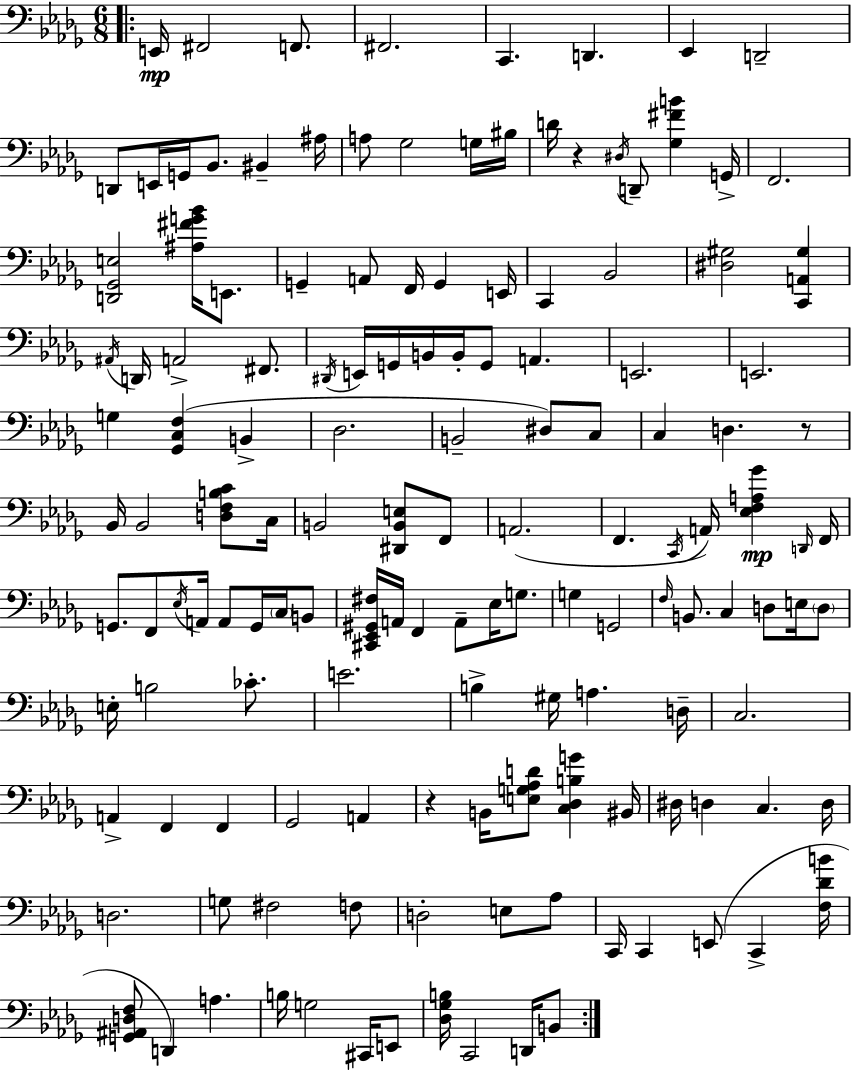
X:1
T:
M:6/8
L:1/8
K:Bbm clef=bass
|: !mp!=E,,/2 ^F,,4 =F,,3/2 | ^F,,6 | C,,3 =D,,3 | E,,2 !tenuto!=D,,4 |
=D,, =E,,/2 =G,,/2 B,,3/2 !tenuto!^B,,2 ^A,/2 | =A, G,4 =G,/2 ^B,/2 | =D/2 z2 {/^D,/2} !tenuto!=D,, [G,^F=B]2 !accent!=G,,/2 | F,,6 |
[=D,,G,,=E,]4 [^A,^F=GB]/2 =E,,3/2 | !tenuto!=G,,2 =A,, F,,/2 =G,,2 =E,,/2 | C,,2 B,,4 | [^D,^G,]4 [C,,=A,,^G,]2 |
{/^A,,/2} =D,,/2 !accent!=A,,4 ^F,,3/2 | {/^D,,/2} =E,,/2 =G,,/2 =B,,/2 .=B,,/2 =G,, =A,,3 | =E,,6 | =E,,6 |
=G,2 ([_G,,C,F,]2 !accent!=B,,2 | D,6 | !tenuto!=B,,4 ^D,) C, | C,2 =D,3 z |
B,,/2 B,,4 [=D,F,=B,C] C,/2 | =B,,4 [^D,,=B,,=E,] F,, | (=A,,6 | F,,3 {/C,,/2} =A,,/2) !mp![E,F,=A,G]2 {=D,,/2} F,,/2 |
=G,,3/2 F,, {/E,/2} =A,,/2 =A,, =G,,/2 C,/2 =B,, | [^C,,E,,^G,,^F,]/2 =A,,/2 =F,,2 !tenuto!=A,, E,/2 =G,3/2 | =G,2 =G,,4 | {F,/2} =B,,3/2 C,2 =D, =E,/2 =D, |
.=E,/2 =B,4 ._C3/2 | =E6 | !accent!=B,2 ^G,/2 =A,3 !tenuto!=D,/2 | C,6 |
!accent!=A,,2 F,,2 F,,2 | G,,4 =A,,2 | z2 =B,,/2 [=E,=G,A,=D] [C,_D,=B,=G]2 ^B,,/2 | ^D,/2 =D,2 C,3 =D,/2 |
=D,6 | =G, ^F,4 =F, | .=D,4 =E, A, | C,,/2 C,,2 (=E,, !accent!C,,2 [F,D=B]/2 |
[=G,,^A,,=D,F,] =D,,2) =A,3 | =B,/2 =G,4 ^C,,/2 =E,, | [D,G,=B,]/2 C,,4 =D,,/2 =B,, :|